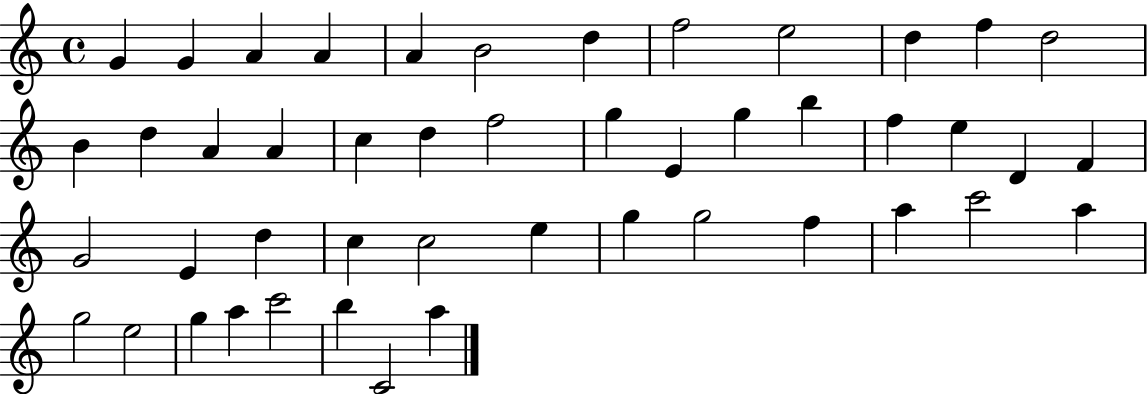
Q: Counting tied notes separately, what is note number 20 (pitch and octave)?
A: G5